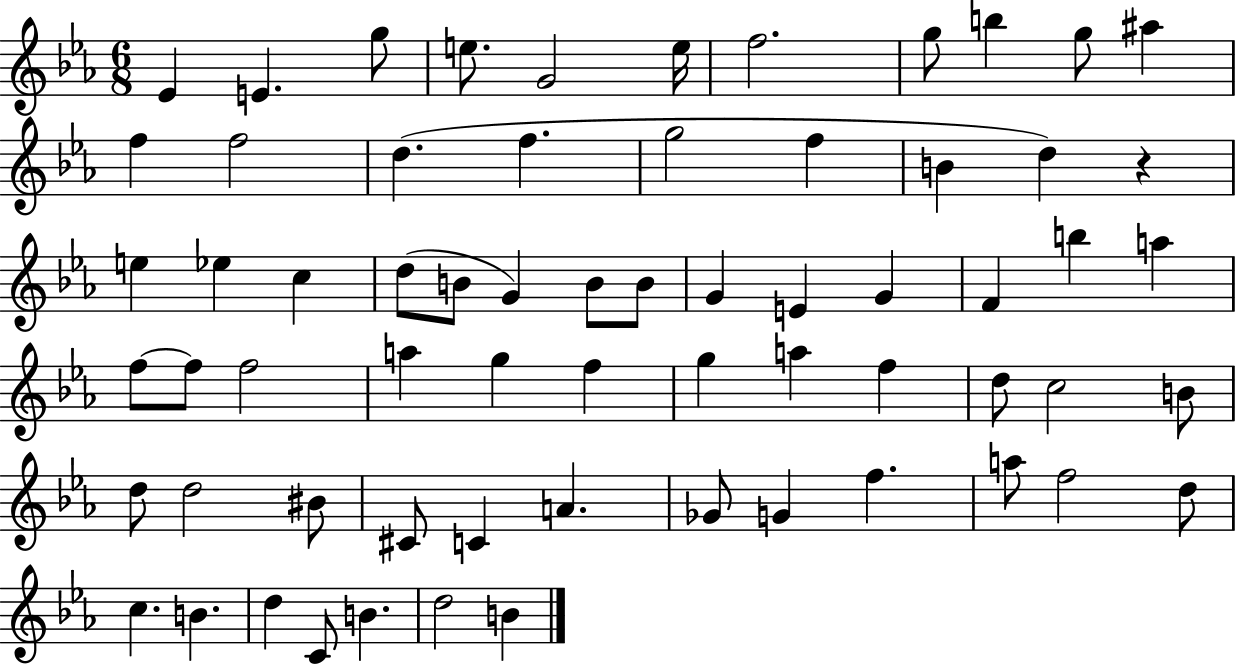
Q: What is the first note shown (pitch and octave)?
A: Eb4